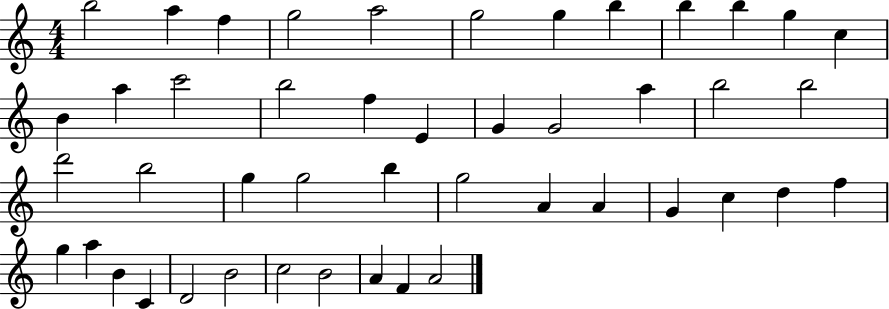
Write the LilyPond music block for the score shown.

{
  \clef treble
  \numericTimeSignature
  \time 4/4
  \key c \major
  b''2 a''4 f''4 | g''2 a''2 | g''2 g''4 b''4 | b''4 b''4 g''4 c''4 | \break b'4 a''4 c'''2 | b''2 f''4 e'4 | g'4 g'2 a''4 | b''2 b''2 | \break d'''2 b''2 | g''4 g''2 b''4 | g''2 a'4 a'4 | g'4 c''4 d''4 f''4 | \break g''4 a''4 b'4 c'4 | d'2 b'2 | c''2 b'2 | a'4 f'4 a'2 | \break \bar "|."
}